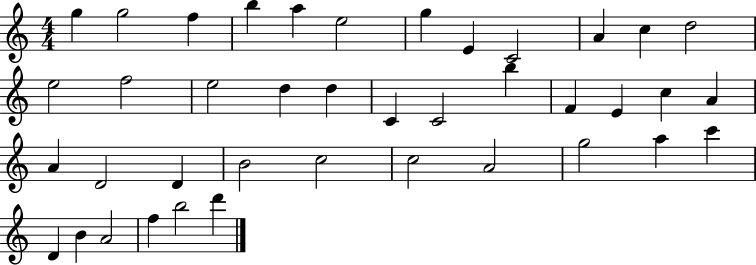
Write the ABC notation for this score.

X:1
T:
M:4/4
L:1/8
K:C
g2 g4 f2 | b2 a2 e4 | g2 E2 C4 | A2 c2 d4 |
e4 f4 | e4 d2 d2 | C2 C4 b2 | F2 E2 c2 A2 |
A2 D4 D2 | B4 c4 | c4 A4 | g4 a2 c'2 |
D2 B2 A4 | f2 b4 d'2 |]